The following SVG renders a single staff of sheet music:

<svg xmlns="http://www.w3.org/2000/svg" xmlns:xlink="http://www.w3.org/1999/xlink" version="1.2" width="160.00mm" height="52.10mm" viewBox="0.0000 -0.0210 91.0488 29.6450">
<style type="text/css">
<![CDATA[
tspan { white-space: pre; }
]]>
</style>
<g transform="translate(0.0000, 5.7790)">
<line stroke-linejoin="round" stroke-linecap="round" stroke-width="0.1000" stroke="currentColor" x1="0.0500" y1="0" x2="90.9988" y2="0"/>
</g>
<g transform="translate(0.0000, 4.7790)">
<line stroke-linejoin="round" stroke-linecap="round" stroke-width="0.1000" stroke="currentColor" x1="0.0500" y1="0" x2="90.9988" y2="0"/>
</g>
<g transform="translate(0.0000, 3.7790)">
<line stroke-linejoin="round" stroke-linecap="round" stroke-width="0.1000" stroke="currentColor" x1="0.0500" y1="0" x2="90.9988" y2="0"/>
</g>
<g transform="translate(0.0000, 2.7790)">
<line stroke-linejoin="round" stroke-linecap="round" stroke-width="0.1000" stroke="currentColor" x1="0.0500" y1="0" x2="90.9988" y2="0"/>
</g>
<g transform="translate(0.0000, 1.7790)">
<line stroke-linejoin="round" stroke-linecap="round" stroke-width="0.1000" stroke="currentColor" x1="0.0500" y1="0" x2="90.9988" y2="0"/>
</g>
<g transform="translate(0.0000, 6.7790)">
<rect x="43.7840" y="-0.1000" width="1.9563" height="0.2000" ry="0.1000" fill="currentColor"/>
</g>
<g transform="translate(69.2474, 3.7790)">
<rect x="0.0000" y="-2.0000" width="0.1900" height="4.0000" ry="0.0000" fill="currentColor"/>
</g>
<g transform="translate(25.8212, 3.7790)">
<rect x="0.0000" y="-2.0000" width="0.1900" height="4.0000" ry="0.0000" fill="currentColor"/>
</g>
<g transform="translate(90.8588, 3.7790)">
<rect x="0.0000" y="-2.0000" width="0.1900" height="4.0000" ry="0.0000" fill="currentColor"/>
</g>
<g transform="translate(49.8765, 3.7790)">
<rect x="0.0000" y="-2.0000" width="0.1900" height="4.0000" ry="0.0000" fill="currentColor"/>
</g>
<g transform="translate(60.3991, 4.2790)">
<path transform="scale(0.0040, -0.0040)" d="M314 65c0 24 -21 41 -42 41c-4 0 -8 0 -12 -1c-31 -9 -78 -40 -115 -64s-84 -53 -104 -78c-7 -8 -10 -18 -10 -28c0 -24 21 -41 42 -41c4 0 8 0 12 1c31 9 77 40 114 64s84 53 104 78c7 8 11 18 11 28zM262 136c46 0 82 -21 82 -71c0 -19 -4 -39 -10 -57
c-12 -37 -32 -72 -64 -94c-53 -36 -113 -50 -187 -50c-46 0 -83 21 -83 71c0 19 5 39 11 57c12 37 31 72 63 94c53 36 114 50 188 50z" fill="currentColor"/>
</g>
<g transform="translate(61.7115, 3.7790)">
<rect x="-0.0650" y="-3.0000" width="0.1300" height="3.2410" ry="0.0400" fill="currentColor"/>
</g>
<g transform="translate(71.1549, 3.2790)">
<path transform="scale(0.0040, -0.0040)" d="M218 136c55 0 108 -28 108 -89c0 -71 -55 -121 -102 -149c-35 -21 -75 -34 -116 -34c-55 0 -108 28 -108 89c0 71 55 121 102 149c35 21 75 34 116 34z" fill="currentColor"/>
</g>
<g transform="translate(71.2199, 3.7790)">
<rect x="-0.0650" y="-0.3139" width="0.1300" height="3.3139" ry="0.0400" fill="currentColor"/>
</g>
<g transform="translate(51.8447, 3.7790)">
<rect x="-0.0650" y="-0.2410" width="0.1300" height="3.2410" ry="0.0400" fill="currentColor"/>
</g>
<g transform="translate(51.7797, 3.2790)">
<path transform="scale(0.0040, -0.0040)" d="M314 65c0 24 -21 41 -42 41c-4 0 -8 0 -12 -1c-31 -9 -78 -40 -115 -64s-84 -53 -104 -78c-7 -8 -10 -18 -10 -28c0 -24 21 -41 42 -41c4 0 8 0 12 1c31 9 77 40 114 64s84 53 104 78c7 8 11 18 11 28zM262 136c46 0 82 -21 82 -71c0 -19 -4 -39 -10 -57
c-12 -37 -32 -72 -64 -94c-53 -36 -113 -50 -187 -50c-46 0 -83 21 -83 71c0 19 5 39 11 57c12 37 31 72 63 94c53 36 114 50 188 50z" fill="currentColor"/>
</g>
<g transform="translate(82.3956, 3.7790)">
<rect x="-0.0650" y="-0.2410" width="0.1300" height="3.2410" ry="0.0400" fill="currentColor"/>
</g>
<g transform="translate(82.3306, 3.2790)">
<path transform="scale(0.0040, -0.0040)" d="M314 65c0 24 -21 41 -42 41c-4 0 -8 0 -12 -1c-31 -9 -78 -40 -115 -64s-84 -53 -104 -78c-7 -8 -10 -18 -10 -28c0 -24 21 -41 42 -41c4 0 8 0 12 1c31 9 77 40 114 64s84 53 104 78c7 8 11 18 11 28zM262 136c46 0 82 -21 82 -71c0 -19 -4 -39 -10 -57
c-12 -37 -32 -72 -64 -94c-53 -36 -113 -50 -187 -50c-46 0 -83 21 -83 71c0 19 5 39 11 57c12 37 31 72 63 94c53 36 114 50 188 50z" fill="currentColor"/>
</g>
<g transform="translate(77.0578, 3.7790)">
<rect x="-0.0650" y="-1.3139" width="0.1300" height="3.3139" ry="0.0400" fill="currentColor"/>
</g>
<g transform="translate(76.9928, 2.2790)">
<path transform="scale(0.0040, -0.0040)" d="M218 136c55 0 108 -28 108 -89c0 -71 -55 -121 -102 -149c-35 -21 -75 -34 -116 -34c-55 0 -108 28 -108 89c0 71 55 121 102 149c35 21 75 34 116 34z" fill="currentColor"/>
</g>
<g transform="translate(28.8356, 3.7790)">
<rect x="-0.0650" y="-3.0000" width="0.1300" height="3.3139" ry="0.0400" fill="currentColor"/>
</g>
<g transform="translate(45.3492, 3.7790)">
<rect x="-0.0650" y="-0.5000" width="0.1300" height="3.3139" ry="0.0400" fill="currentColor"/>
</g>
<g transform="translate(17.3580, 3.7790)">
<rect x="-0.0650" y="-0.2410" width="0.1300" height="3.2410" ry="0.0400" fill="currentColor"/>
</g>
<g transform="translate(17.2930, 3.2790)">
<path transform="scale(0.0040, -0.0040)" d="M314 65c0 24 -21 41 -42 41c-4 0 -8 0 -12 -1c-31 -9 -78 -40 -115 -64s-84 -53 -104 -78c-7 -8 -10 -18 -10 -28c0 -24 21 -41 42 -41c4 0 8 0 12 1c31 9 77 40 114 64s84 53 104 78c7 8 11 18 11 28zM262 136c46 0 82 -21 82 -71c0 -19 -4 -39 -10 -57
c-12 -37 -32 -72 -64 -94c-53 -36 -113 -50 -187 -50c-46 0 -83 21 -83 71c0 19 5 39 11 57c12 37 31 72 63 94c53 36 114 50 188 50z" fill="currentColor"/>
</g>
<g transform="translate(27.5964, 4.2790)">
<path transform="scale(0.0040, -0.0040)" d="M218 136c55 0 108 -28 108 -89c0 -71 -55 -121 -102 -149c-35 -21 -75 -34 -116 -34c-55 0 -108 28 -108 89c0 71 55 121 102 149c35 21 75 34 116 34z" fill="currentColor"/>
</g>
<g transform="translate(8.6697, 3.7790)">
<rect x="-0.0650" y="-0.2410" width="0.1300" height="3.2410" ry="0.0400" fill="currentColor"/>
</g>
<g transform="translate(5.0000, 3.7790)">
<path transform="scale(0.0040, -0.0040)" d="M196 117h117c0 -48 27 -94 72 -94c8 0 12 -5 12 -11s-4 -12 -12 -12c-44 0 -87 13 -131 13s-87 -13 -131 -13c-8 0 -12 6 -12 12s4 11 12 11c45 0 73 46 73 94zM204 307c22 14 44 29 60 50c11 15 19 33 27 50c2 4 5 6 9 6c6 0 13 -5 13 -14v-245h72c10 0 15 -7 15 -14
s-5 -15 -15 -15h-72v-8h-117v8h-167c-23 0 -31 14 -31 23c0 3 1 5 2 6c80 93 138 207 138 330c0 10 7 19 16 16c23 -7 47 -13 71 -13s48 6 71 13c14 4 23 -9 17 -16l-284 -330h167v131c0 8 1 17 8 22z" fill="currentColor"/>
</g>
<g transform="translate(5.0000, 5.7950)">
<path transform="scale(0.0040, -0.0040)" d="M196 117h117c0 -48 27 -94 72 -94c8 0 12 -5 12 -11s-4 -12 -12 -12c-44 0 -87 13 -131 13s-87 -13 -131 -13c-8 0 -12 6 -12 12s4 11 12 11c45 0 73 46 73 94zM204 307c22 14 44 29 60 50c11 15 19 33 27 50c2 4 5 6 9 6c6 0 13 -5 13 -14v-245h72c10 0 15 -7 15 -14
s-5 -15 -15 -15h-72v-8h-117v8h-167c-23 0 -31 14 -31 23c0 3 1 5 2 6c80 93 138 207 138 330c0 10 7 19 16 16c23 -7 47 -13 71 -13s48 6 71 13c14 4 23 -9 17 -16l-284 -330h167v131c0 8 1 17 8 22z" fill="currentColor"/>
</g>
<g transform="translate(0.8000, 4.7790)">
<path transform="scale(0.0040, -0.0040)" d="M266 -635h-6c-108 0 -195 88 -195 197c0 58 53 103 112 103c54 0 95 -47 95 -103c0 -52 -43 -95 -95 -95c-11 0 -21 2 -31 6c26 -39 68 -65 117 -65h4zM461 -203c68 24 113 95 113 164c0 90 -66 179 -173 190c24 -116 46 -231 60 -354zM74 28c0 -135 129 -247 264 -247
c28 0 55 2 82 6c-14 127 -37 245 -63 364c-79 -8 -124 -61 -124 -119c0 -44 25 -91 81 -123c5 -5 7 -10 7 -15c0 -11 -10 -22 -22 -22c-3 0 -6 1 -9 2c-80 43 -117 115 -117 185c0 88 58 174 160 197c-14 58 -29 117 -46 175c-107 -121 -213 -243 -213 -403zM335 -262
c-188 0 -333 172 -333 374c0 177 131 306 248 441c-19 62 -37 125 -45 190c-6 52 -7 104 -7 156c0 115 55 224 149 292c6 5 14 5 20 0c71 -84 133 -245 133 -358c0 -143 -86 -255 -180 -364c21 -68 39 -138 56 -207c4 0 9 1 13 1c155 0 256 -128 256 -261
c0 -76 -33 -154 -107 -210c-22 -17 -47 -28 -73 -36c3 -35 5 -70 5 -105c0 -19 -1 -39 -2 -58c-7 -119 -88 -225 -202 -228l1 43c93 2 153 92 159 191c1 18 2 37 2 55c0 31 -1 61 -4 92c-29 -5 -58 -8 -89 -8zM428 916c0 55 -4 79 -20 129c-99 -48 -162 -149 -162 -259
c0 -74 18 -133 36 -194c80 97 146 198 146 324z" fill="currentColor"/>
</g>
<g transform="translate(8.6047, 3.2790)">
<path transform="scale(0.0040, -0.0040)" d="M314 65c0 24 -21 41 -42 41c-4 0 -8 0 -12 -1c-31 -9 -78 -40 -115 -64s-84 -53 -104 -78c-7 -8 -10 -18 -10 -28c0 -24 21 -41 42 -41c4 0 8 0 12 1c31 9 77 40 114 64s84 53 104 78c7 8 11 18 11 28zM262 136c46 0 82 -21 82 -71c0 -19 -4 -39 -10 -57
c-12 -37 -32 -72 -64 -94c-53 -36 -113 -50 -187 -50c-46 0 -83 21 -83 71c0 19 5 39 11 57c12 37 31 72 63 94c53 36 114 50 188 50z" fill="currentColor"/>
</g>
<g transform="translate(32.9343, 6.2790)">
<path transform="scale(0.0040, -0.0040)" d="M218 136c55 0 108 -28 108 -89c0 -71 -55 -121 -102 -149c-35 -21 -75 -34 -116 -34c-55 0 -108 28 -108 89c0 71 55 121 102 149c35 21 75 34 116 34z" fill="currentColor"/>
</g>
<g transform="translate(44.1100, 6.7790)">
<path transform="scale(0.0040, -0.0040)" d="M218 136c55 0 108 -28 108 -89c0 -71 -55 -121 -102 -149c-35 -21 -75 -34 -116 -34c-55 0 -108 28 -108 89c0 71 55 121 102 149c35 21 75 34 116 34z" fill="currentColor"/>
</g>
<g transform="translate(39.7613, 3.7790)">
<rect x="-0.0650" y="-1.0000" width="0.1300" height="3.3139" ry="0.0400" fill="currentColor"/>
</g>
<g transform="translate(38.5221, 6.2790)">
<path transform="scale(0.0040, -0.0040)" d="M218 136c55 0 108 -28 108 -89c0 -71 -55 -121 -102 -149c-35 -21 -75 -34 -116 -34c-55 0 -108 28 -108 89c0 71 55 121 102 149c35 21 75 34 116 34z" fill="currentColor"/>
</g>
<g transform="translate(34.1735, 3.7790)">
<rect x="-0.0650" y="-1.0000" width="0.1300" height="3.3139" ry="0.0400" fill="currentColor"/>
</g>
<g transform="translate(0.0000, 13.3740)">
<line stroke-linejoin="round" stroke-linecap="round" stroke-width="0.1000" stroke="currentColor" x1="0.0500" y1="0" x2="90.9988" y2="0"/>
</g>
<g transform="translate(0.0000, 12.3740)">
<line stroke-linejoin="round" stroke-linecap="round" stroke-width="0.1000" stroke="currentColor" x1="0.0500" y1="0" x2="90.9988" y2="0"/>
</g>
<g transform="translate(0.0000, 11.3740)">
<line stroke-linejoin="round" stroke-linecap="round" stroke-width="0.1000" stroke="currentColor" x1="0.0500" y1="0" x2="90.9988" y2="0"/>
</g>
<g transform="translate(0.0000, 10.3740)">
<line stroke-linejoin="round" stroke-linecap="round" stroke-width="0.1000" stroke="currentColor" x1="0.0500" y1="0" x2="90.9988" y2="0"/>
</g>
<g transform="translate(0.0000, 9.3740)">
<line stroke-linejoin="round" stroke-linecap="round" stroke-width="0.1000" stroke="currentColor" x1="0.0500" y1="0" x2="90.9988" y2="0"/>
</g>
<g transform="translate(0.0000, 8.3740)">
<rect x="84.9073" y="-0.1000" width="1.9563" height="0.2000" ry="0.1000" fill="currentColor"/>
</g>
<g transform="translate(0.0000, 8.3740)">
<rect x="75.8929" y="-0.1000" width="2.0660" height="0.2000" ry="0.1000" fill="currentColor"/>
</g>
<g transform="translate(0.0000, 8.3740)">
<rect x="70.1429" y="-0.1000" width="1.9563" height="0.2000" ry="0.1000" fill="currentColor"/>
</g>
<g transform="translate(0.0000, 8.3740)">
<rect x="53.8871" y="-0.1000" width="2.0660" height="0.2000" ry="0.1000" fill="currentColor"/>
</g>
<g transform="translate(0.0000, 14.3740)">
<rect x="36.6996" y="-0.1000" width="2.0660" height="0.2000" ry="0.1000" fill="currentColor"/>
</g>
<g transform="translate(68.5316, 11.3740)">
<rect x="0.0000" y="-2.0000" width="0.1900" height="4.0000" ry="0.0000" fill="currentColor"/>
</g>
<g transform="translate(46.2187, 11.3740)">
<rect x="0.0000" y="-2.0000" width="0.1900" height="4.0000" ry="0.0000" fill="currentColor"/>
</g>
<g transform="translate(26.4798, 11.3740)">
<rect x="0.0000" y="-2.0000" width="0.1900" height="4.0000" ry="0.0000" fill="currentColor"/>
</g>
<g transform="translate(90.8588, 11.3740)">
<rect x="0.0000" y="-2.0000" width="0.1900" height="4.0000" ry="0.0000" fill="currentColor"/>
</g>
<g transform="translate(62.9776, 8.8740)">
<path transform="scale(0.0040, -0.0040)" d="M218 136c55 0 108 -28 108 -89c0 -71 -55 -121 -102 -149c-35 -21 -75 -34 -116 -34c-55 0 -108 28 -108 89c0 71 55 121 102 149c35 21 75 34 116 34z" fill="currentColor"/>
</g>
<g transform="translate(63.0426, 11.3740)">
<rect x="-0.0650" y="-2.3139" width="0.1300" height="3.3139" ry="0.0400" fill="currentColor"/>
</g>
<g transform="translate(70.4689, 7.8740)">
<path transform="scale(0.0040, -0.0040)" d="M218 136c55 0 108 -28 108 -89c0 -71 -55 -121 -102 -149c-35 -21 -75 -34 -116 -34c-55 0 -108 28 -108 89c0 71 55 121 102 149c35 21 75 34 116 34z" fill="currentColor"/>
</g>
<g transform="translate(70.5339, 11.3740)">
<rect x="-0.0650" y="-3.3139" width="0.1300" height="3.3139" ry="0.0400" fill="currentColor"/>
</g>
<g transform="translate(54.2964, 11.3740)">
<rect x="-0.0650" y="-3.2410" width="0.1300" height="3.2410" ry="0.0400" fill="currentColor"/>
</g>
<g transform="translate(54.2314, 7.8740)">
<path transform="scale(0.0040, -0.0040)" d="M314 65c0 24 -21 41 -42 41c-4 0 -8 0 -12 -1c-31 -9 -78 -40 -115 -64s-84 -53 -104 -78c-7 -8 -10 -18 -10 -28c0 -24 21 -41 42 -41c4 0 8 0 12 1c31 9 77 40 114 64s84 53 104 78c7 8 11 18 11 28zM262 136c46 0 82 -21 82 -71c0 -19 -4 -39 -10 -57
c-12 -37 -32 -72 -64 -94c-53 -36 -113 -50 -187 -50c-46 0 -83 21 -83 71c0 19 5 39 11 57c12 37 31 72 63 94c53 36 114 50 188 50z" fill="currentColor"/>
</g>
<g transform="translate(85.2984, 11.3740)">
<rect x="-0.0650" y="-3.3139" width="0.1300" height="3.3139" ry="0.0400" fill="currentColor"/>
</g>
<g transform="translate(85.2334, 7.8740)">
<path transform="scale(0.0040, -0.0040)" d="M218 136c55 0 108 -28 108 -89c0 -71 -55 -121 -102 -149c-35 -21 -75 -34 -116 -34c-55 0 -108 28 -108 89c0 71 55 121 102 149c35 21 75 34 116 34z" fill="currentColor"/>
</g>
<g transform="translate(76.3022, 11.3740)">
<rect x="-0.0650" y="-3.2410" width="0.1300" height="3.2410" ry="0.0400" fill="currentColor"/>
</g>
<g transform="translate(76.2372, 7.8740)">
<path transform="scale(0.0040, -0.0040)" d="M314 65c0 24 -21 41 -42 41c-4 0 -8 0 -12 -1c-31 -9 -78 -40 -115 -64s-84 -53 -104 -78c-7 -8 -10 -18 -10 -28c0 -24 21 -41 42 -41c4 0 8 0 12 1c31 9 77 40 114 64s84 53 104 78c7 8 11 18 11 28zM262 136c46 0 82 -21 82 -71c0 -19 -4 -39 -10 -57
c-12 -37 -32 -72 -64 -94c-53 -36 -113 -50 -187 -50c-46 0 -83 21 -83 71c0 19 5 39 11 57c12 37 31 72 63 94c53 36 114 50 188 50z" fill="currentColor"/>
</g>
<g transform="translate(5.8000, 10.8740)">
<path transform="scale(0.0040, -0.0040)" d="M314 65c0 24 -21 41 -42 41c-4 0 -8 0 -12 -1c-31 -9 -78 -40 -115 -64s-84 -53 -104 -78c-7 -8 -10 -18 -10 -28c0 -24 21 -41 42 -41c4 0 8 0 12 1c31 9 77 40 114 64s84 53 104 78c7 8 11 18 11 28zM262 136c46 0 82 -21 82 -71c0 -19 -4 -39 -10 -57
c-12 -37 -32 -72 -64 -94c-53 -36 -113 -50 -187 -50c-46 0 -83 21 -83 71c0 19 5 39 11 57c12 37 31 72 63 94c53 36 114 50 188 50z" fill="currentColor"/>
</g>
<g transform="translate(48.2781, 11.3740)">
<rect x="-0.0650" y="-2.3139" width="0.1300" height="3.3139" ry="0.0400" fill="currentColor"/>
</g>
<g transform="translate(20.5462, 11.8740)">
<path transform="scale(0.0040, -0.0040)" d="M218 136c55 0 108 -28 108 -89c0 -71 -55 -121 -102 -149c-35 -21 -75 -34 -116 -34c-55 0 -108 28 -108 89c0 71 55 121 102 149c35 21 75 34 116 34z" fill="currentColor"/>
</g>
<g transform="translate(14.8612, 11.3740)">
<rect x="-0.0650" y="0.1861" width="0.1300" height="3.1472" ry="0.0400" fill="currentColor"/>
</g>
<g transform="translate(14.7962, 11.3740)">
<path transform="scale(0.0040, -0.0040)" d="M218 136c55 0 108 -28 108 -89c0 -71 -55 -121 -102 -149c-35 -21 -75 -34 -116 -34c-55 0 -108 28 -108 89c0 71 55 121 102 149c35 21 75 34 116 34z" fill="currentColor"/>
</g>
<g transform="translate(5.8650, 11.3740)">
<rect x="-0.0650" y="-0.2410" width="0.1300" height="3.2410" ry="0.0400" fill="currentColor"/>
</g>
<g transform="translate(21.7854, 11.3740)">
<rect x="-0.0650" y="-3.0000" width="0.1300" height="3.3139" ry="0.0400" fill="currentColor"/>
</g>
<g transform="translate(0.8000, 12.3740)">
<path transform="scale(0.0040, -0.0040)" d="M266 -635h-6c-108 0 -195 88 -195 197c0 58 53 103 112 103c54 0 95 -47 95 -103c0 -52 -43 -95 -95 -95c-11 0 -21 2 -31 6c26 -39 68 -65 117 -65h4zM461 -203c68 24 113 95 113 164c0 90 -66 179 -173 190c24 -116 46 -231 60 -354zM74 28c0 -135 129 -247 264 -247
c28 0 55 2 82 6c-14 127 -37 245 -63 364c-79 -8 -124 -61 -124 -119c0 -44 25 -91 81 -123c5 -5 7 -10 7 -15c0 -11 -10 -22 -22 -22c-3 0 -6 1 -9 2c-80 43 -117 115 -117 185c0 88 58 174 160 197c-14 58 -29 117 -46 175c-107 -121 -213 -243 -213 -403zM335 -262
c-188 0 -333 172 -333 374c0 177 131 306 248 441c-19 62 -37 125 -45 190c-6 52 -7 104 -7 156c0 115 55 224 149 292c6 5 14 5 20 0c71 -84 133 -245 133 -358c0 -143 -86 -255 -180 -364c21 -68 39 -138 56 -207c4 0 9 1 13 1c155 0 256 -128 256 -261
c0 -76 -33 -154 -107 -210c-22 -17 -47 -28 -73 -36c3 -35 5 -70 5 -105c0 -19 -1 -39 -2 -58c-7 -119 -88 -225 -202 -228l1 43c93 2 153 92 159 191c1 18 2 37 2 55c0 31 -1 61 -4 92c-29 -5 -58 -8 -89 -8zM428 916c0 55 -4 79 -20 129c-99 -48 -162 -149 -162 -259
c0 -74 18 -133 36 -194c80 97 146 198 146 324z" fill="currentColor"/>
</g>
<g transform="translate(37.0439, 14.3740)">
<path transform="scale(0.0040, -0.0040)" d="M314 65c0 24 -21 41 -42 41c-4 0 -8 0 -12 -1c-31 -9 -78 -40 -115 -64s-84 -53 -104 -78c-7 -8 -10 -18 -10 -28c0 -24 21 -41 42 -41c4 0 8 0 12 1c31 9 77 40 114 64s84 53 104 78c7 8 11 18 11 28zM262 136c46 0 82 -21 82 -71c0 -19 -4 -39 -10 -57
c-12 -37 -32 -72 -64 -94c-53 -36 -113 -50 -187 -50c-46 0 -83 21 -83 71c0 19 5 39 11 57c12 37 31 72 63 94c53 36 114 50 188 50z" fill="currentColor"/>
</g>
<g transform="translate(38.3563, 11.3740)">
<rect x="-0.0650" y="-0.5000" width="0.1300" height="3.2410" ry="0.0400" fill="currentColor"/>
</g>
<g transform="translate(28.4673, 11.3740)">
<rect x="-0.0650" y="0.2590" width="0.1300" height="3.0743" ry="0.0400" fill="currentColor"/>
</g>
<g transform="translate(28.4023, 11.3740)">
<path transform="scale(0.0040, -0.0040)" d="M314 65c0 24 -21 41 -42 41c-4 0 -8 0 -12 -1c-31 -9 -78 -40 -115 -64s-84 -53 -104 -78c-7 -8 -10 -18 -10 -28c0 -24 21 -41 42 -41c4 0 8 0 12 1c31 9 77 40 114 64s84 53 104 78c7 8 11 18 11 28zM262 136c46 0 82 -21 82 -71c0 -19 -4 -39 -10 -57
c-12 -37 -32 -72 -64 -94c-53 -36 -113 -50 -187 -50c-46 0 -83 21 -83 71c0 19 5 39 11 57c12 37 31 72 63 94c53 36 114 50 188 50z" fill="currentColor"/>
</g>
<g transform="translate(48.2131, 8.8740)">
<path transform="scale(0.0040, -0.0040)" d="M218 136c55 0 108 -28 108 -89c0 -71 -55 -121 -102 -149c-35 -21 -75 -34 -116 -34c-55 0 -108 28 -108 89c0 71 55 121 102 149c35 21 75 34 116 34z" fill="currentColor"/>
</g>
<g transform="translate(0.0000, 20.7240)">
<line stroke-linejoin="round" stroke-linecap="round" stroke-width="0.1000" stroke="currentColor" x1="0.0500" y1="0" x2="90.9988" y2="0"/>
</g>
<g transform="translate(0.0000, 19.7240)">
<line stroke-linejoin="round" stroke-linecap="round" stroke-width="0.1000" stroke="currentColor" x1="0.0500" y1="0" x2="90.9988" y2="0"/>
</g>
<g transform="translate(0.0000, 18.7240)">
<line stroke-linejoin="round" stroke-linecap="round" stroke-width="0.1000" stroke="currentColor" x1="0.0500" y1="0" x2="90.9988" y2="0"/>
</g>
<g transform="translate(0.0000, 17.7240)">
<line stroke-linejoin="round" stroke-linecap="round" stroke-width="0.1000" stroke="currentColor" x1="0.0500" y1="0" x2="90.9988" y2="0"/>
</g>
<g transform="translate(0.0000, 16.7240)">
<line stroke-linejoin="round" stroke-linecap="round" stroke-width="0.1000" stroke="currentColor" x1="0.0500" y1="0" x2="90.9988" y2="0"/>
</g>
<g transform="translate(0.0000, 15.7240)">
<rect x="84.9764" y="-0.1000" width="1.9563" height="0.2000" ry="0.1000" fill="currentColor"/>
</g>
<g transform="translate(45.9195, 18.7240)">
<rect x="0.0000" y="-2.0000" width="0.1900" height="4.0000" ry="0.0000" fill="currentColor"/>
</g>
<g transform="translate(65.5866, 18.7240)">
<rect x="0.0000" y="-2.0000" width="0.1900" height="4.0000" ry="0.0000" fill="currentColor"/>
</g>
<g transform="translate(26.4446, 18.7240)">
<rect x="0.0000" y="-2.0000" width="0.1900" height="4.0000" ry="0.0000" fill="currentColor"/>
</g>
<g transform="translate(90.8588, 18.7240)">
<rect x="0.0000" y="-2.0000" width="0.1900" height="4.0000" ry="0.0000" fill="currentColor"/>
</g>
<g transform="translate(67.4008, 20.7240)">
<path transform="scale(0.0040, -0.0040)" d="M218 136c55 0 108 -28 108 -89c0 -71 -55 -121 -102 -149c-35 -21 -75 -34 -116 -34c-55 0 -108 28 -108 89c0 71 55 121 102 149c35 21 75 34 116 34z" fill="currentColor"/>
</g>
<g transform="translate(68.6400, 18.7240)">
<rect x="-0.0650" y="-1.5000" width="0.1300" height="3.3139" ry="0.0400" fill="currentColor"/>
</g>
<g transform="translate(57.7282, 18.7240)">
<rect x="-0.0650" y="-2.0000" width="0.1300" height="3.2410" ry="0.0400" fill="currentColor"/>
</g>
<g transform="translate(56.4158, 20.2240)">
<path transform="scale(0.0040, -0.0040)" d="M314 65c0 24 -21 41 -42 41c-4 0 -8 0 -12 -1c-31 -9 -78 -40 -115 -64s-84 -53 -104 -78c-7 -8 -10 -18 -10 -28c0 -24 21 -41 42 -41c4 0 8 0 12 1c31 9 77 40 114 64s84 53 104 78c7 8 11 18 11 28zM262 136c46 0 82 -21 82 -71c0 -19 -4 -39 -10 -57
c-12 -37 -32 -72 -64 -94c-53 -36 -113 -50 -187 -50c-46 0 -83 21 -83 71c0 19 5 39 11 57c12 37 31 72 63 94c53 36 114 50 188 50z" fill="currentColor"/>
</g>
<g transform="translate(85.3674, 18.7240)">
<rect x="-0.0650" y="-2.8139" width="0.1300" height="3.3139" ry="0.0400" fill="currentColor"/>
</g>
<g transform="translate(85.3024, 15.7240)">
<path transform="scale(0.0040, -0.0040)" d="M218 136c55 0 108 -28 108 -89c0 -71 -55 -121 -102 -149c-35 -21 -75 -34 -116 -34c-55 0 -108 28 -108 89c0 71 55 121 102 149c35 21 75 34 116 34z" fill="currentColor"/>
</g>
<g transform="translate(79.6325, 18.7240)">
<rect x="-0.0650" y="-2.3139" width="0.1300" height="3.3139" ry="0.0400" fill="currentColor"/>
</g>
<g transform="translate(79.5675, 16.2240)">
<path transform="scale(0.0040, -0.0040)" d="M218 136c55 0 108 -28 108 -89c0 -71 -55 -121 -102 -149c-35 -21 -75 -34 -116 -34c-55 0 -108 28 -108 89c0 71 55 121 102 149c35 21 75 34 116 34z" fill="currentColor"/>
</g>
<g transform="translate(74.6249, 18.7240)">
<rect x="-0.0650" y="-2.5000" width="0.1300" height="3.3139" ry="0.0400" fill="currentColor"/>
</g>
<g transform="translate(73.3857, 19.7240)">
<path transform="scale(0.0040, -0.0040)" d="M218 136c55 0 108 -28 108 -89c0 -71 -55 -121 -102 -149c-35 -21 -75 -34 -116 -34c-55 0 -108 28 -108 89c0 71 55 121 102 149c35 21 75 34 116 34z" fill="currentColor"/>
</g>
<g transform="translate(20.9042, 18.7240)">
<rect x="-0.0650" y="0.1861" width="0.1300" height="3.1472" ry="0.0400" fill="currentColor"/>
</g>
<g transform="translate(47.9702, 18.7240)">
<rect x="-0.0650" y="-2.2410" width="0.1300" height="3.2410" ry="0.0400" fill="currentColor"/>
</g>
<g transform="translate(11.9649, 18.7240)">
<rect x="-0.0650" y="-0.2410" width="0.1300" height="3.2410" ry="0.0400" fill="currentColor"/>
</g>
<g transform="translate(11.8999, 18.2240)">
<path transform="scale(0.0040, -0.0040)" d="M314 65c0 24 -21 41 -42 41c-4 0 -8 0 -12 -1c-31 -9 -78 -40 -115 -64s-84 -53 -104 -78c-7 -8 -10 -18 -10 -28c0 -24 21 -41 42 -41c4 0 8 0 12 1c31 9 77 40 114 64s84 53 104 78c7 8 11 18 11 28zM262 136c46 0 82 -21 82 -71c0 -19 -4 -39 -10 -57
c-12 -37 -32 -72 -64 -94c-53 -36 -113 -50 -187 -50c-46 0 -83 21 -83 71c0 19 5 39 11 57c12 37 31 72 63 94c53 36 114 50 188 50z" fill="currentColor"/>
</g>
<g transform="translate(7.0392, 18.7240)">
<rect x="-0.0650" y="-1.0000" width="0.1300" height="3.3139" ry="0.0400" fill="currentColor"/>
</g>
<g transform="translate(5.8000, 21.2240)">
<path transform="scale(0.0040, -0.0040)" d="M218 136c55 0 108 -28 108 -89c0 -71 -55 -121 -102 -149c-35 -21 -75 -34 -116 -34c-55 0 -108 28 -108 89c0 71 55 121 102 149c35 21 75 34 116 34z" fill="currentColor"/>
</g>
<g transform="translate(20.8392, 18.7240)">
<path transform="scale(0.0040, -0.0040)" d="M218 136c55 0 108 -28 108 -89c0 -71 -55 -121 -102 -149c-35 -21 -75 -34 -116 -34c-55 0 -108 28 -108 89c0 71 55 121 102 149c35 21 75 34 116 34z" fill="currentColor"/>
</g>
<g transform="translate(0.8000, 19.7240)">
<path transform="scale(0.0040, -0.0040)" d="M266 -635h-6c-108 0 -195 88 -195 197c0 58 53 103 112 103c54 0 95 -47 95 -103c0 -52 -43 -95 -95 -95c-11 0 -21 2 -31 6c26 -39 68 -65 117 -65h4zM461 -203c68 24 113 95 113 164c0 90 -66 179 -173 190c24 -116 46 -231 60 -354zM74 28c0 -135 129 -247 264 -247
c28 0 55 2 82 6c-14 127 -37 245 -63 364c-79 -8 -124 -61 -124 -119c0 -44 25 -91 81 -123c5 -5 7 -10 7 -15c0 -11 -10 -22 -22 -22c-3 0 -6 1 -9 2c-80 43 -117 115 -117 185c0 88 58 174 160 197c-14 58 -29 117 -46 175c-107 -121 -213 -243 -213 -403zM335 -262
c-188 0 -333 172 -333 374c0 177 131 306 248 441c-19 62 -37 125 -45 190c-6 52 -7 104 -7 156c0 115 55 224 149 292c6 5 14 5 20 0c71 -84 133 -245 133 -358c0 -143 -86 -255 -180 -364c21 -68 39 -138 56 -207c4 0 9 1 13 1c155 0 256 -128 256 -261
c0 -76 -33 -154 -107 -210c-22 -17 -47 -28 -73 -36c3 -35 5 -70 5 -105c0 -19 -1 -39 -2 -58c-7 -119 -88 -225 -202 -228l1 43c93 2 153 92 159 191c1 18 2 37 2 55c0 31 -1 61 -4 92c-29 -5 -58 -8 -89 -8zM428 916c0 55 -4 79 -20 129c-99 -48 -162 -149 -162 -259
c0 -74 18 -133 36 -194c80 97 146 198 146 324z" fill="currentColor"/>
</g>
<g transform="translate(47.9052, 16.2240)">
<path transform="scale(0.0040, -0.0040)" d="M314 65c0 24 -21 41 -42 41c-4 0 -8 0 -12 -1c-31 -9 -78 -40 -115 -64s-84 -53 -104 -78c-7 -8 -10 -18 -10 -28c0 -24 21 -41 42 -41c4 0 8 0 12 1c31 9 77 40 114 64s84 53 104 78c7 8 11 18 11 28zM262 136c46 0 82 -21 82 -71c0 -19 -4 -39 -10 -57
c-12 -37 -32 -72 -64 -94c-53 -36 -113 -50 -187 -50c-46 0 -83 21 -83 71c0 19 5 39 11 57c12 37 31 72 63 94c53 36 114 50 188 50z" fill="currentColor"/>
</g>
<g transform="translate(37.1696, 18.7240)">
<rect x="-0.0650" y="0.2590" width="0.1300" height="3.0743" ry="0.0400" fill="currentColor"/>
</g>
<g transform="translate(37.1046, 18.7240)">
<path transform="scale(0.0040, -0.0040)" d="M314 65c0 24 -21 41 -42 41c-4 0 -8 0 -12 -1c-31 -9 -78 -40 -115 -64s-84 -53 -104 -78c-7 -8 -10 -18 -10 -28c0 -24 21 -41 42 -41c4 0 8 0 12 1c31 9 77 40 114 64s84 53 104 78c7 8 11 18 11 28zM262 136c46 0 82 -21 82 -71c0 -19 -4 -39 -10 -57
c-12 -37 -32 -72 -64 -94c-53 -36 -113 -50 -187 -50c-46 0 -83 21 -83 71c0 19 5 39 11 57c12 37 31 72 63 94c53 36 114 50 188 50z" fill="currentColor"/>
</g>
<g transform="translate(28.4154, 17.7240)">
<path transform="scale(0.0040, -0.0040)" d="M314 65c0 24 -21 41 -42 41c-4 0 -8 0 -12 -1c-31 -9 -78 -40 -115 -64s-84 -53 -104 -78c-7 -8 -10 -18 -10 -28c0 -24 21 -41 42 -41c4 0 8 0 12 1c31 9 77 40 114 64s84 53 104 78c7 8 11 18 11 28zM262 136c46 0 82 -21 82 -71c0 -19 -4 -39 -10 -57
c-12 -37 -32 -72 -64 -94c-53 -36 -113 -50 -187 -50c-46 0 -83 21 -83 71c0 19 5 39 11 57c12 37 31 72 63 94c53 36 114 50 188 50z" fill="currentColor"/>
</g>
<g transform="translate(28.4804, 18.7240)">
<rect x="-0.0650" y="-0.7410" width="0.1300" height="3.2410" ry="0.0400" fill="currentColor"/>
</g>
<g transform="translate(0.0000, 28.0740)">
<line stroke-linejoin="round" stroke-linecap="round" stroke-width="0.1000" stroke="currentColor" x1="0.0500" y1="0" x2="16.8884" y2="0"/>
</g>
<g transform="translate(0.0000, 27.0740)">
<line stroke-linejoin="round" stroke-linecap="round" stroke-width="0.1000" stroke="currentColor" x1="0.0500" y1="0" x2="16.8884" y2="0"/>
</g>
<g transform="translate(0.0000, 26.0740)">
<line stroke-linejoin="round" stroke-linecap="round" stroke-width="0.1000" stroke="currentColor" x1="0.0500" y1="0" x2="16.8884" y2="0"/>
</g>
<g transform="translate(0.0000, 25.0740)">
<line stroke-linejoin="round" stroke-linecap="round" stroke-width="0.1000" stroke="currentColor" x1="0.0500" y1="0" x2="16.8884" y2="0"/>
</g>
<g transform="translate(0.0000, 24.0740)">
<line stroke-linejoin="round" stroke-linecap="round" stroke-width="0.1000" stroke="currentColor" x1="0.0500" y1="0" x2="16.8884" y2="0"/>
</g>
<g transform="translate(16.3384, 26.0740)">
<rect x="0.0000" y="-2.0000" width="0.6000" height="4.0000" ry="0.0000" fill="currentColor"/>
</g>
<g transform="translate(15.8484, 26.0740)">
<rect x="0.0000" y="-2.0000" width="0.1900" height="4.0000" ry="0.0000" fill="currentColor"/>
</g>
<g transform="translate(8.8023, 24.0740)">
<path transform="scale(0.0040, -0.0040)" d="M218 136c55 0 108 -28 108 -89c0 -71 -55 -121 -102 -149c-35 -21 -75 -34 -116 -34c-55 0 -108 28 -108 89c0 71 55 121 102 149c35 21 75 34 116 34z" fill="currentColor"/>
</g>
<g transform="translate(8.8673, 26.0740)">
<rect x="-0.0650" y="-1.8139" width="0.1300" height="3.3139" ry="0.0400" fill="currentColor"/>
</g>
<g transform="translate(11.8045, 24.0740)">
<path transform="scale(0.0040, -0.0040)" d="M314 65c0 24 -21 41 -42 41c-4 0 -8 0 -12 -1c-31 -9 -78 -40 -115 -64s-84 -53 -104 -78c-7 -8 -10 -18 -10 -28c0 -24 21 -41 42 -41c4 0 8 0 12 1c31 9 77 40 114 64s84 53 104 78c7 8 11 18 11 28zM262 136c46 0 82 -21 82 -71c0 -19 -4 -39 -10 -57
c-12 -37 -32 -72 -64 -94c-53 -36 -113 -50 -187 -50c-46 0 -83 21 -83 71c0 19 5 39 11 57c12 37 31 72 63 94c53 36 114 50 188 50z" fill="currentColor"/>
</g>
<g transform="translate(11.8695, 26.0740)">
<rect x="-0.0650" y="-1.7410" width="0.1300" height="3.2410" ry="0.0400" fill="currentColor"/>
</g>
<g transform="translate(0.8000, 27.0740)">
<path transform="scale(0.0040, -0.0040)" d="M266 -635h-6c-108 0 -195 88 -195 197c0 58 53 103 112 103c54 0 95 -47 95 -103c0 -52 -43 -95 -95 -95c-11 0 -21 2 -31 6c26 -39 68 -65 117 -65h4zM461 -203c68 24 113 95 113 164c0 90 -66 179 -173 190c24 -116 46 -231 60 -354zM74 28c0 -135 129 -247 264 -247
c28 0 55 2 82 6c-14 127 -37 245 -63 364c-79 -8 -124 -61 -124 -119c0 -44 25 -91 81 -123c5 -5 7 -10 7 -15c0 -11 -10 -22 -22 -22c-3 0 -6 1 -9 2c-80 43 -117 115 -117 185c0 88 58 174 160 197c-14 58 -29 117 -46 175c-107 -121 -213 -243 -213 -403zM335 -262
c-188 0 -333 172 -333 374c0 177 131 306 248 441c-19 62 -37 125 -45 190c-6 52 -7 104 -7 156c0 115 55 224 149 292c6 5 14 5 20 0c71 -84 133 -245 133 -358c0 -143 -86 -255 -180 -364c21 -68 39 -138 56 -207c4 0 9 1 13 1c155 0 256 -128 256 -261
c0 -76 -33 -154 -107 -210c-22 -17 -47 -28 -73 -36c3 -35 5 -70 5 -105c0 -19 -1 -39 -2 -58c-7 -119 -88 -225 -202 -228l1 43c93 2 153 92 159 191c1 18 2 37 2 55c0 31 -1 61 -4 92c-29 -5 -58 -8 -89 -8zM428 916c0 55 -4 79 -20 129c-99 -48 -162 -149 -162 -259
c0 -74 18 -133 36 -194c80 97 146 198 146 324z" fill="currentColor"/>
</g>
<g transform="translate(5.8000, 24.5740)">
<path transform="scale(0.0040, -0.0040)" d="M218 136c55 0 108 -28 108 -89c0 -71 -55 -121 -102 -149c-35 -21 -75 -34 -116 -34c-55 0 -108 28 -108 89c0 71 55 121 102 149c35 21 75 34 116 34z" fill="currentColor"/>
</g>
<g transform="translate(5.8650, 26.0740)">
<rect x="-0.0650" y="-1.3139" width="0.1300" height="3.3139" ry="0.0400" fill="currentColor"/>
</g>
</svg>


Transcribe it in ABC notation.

X:1
T:
M:4/4
L:1/8
K:C
c4 c4 | A2 D2 D2 C2 | c4 A4 | c2 e2 c4 |
c4 B2 A2 | B4 C4 | g2 b4 g2 | b2 b4 b2 |
D2 c4 B2 | d4 B4 | g4 F4 | E2 G2 g2 a2 |
e2 f2 f4 |]